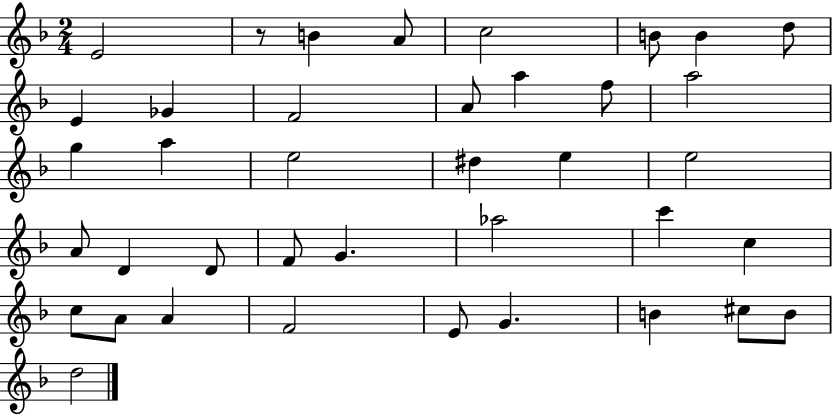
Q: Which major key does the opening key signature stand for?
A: F major